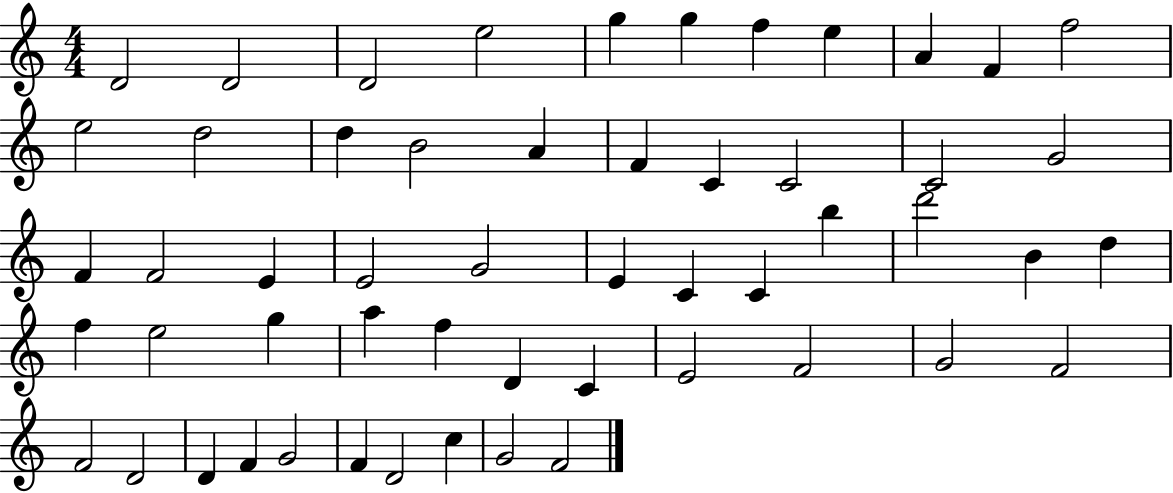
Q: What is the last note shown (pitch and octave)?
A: F4